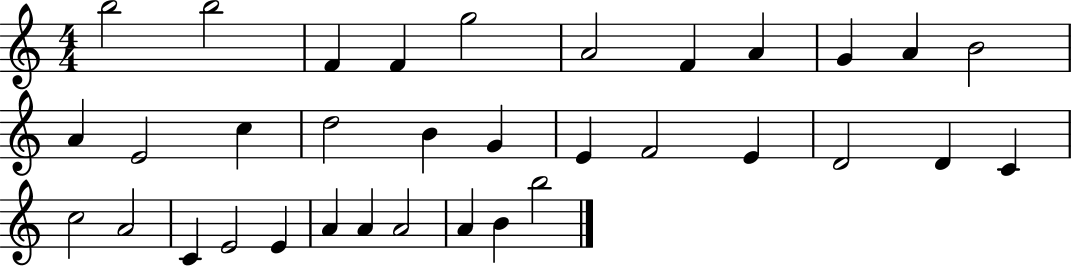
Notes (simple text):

B5/h B5/h F4/q F4/q G5/h A4/h F4/q A4/q G4/q A4/q B4/h A4/q E4/h C5/q D5/h B4/q G4/q E4/q F4/h E4/q D4/h D4/q C4/q C5/h A4/h C4/q E4/h E4/q A4/q A4/q A4/h A4/q B4/q B5/h